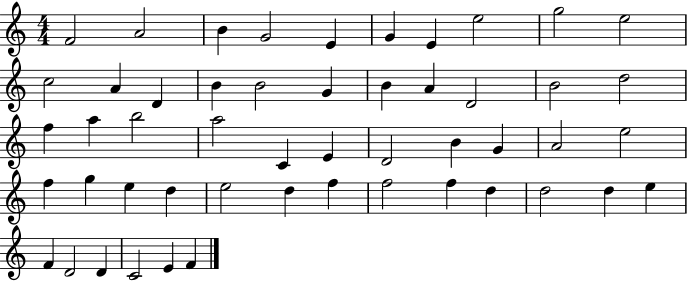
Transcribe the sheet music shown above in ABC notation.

X:1
T:
M:4/4
L:1/8
K:C
F4 A4 | B2 G4 E2 | G2 E2 e4 | g4 e4 |
c4 A2 D2 | B2 B4 G2 | B2 A2 D4 | B4 d4 |
f2 a2 b4 | a4 C2 E2 | D4 B2 G2 | A4 e4 |
f2 g2 e2 d2 | e4 d2 f2 | f4 f2 d2 | d4 d2 e2 |
F2 D4 D2 | C4 E2 F2 |]